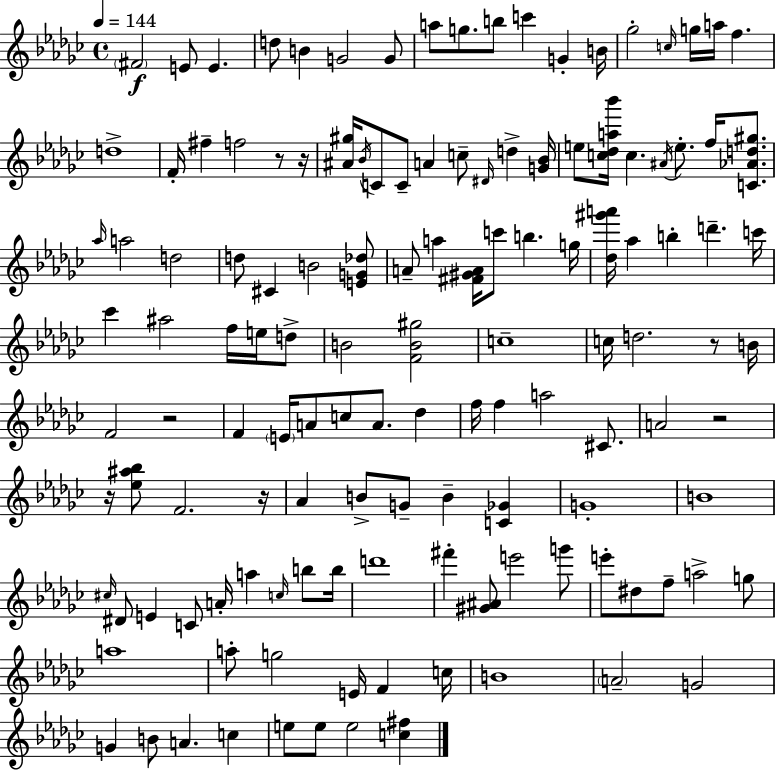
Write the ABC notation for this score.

X:1
T:
M:C
L:1/8
Q:1/4=144
K:Ebm
!f!^F4 =E =E3 | =d =B2 =G4 =G | =a =g3/2 =b =c'2 .=G2 =B/2 | .g4 {=c/2} =g/2 =a/2 f3 |
!accent!=d8 | .F/2 !tenuto!^f2 =f4 z z/2 | [^A^g]/2 {/B/2} =C !tenuto!=C =A2 !tenuto!=c {^D/2} !accent!=d2 [=GB]/2 | =e [=cd=ab']/2 =c3 {/^A/2} .=e3/2 f/2 [=C_A=d^g]3/2 |
{a/2} =a4 =d4 | =d ^C2 =B4 [=E=G_d] | !tenuto!=A =a2 [^F^G=A]/2 =c' =b3 =g/2 | [d^g'=a']/2 _a2 .=b2 !tenuto!=d'3 =c'/2 |
c'2 ^a4 f/2 =e/2 !accent!=d | =B4 [F=B^g]4 | !tenuto!=c8 | =c/2 =d6 z =B/2 |
F4 z4 | F2 =E/2 =A =c =A3/2 d2 | f/2 f2 =a4 ^C3/2 | =A4 z4 |
z/2 [e^ab] F6 z/2 | A2 !accent!=B !tenuto!=G !tenuto!=B2 [=C_G]2 | .=G8 | =B8 |
{^c/2} ^D =E2 =C .=A/2 =a2 {=c/2} =b =b/2 | =d'8 | .^f'2 [^G^A] =e'4 =g' | .=e' ^d !tenuto!f !accent!=a4 =g |
=a8 | .=a =g4 =E/2 F2 =c/2 | =B8 | !tenuto!=A4 =G4 |
=G2 =B =A3 =c2 | =e =e =e4 [=c^f]2 |]